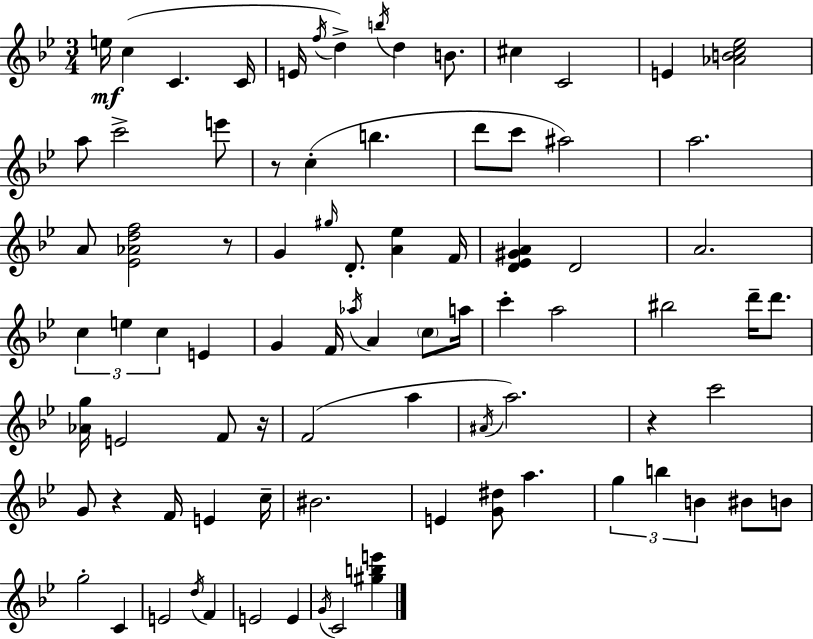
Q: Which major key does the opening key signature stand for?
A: Bb major